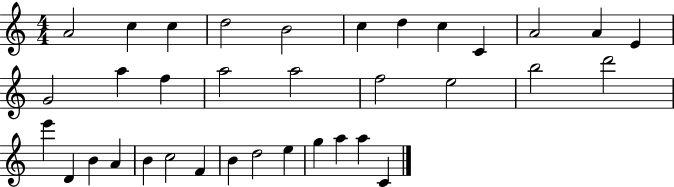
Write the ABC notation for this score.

X:1
T:
M:4/4
L:1/8
K:C
A4 c2 c2 | d4 B4 | c2 d2 c2 C2 | A4 A2 E2 |
G4 a2 f2 | a4 a4 | f4 e4 | b4 d'4 |
e'2 D2 B2 A2 | B2 c4 F2 | B2 d4 e2 | g2 a2 a2 C2 |]